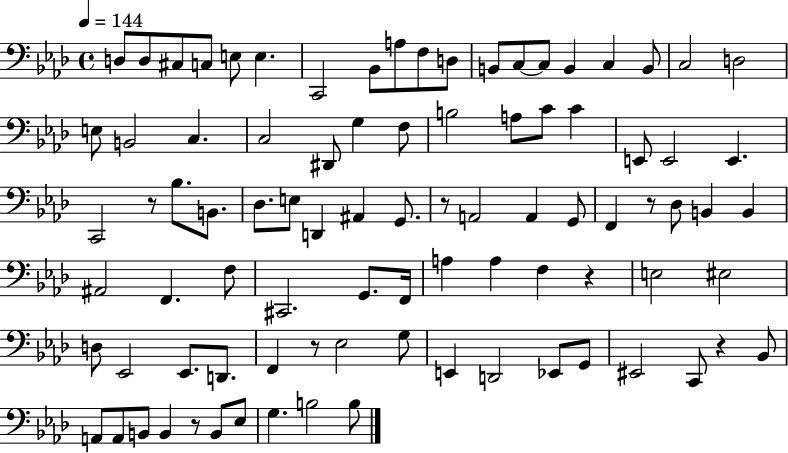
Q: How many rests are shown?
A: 7